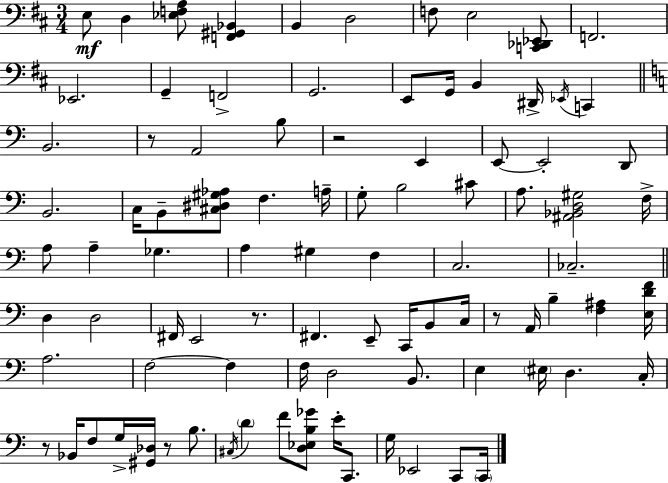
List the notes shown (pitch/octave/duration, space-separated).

E3/e D3/q [Eb3,F3,A3]/e [F2,G#2,Bb2]/q B2/q D3/h F3/e E3/h [C2,Db2,Eb2]/e F2/h. Eb2/h. G2/q F2/h G2/h. E2/e G2/s B2/q D#2/s {Eb2/s} C2/q B2/h. R/e A2/h B3/e R/h E2/q E2/e E2/h D2/e B2/h. C3/s B2/e [C#3,D#3,G#3,Ab3]/e F3/q. A3/s G3/e B3/h C#4/e A3/e. [A#2,Bb2,D3,G#3]/h F3/s A3/e A3/q Gb3/q. A3/q G#3/q F3/q C3/h. Cb3/h. D3/q D3/h F#2/s E2/h R/e. F#2/q. E2/e C2/s B2/e C3/s R/e A2/s B3/q [F3,A#3]/q [E3,D4,F4]/s A3/h. F3/h F3/q F3/s D3/h B2/e. E3/q E#3/s D3/q. C3/s R/e Bb2/s F3/e G3/s [G#2,Db3]/s R/e B3/e. {C#3/s} D4/q F4/e [D3,Eb3,B3,Gb4]/e E4/s C2/e. G3/s Eb2/h C2/e C2/s